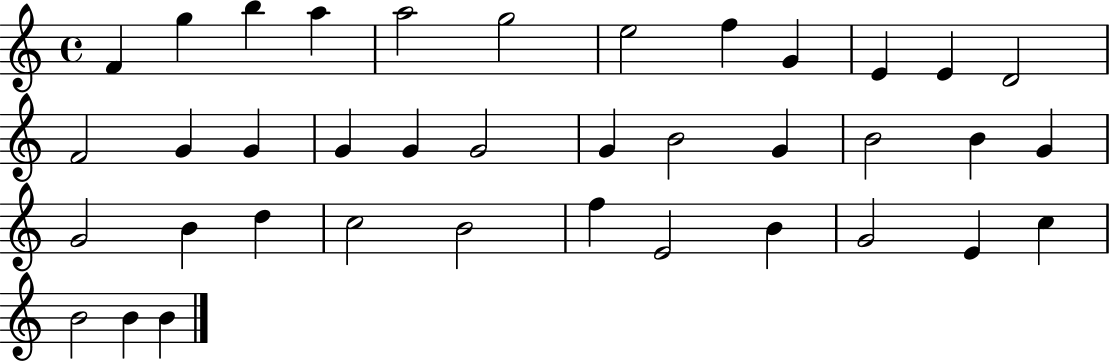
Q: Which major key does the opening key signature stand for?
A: C major